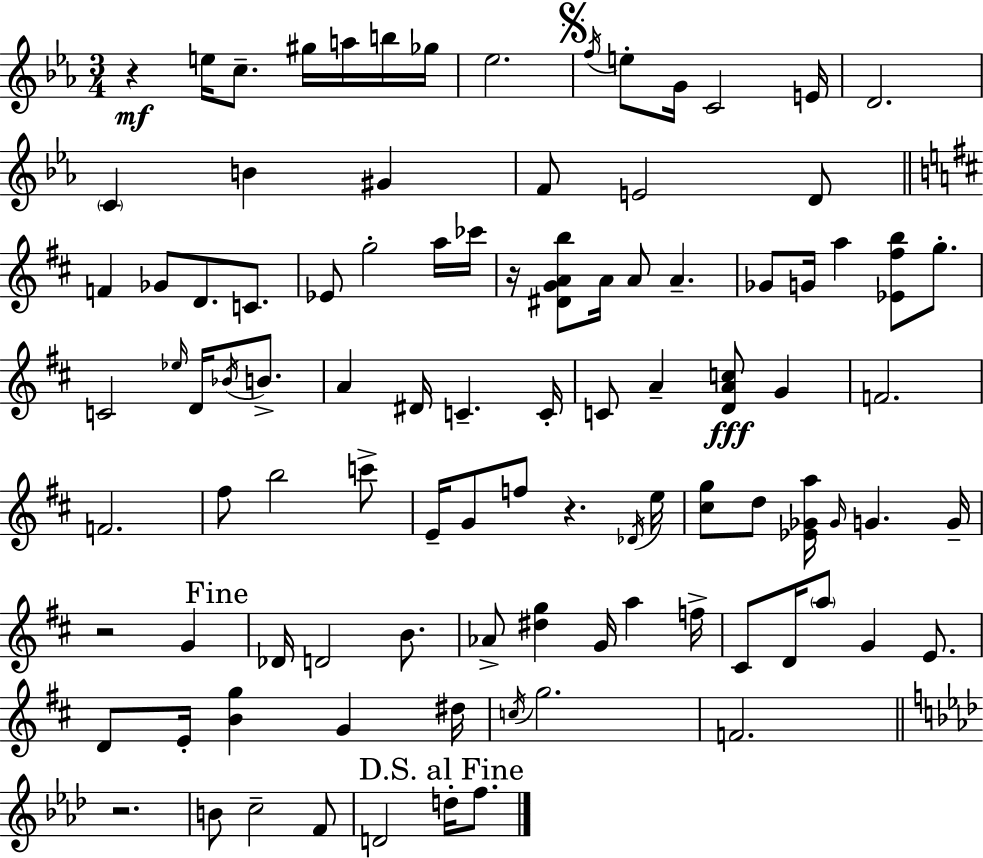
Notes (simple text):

R/q E5/s C5/e. G#5/s A5/s B5/s Gb5/s Eb5/h. {F5/s} E5/e G4/s C4/h E4/s D4/h. C4/q B4/q G#4/q F4/e E4/h D4/e F4/q Gb4/e D4/e. C4/e. Eb4/e G5/h A5/s Cb6/s R/s [D#4,G4,A4,B5]/e A4/s A4/e A4/q. Gb4/e G4/s A5/q [Eb4,F#5,B5]/e G5/e. C4/h {Eb5/s} D4/s {Bb4/s} B4/e. A4/q D#4/s C4/q. C4/s C4/e A4/q [D4,A4,C5]/e G4/q F4/h. F4/h. F#5/e B5/h C6/e E4/s G4/e F5/e R/q. {Db4/s} E5/s [C#5,G5]/e D5/e [Eb4,Gb4,A5]/s {Gb4/s} G4/q. G4/s R/h G4/q Db4/s D4/h B4/e. Ab4/e [D#5,G5]/q G4/s A5/q F5/s C#4/e D4/s A5/e G4/q E4/e. D4/e E4/s [B4,G5]/q G4/q D#5/s {C5/s} G5/h. F4/h. R/h. B4/e C5/h F4/e D4/h D5/s F5/e.